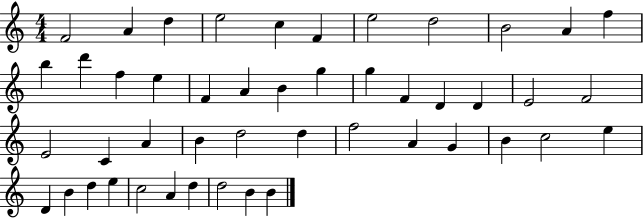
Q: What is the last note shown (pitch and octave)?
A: B4